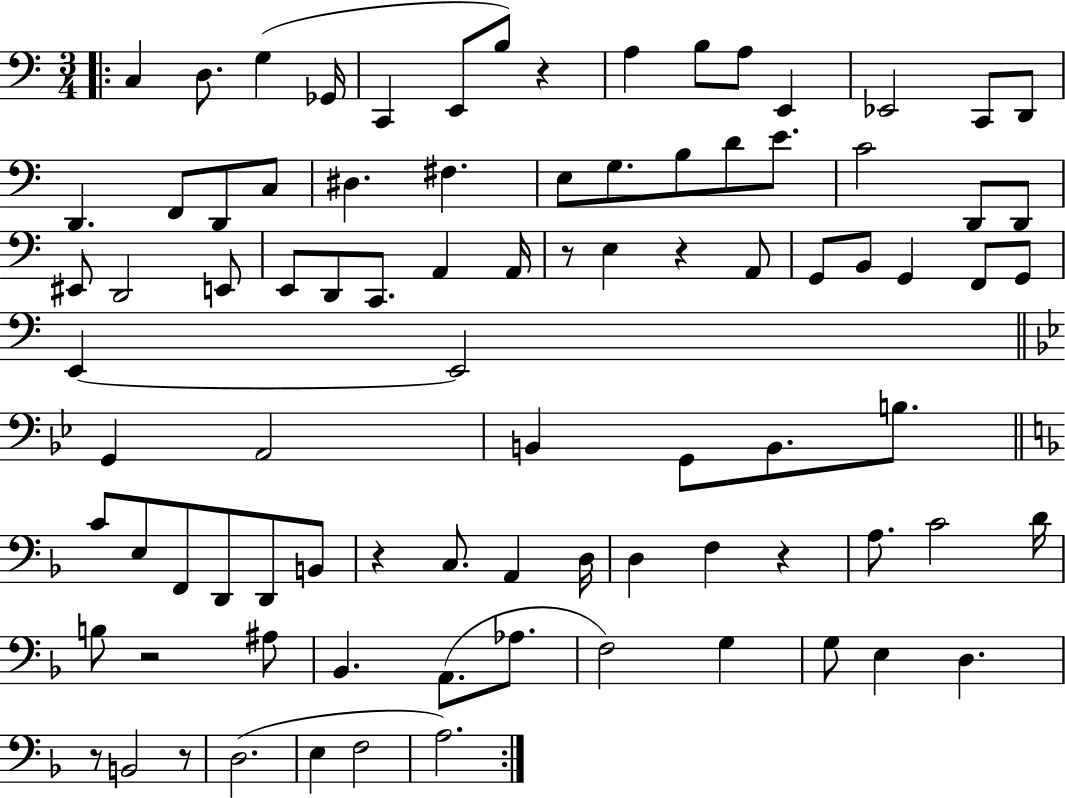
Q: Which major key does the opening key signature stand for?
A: C major